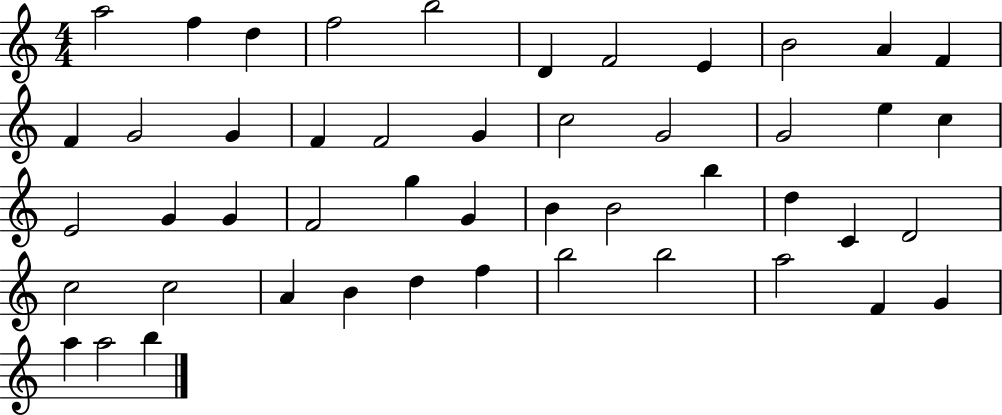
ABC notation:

X:1
T:
M:4/4
L:1/8
K:C
a4 f2 d2 | f4 b4 | D2 F4 E2 | B4 A2 F2 |
F2 G4 G2 | F2 F4 G2 | c4 G4 | G4 e2 c2 |
E4 G2 G2 | F4 g2 G2 | B2 B4 b2 | d2 C2 D4 |
c4 c4 | A2 B2 d2 f2 | b4 b4 | a4 F2 G2 |
a2 a4 b2 |]